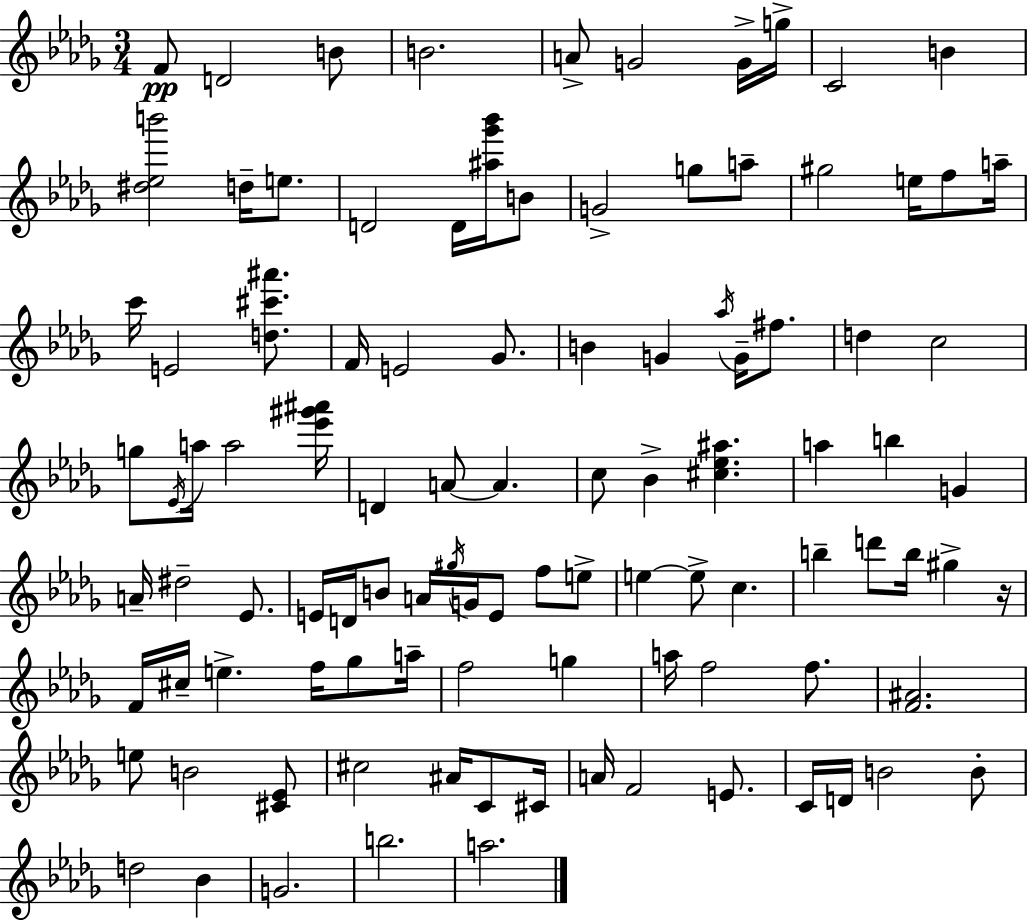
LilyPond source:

{
  \clef treble
  \numericTimeSignature
  \time 3/4
  \key bes \minor
  f'8\pp d'2 b'8 | b'2. | a'8-> g'2 g'16-> g''16-> | c'2 b'4 | \break <dis'' ees'' b'''>2 d''16-- e''8. | d'2 d'16 <ais'' ges''' bes'''>16 b'8 | g'2-> g''8 a''8-- | gis''2 e''16 f''8 a''16-- | \break c'''16 e'2 <d'' cis''' ais'''>8. | f'16 e'2 ges'8. | b'4 g'4 \acciaccatura { aes''16 } g'16-- fis''8. | d''4 c''2 | \break g''8 \acciaccatura { ees'16 } a''16 a''2 <ees''' gis''' ais'''>16 | d'4 a'8~ a'4. | c''8 bes'4-> <cis'' ees'' ais''>4. | a''4 b''4 g'4 | \break a'16-- dis''2-- ees'8. | e'16 d'16 b'8 a'16 \acciaccatura { gis''16 } g'16 e'8 f''8 e''8-> | e''4~ e''8-> c''4. | b''4-- d'''8 b''16 gis''4-> r16 | \break f'16 cis''16-- e''4.-> f''16 ges''8 a''16-- | f''2 g''4 | a''16 f''2 f''8. | <f' ais'>2. | \break e''8 b'2 <cis' ees'>8 | cis''2 ais'16 c'8 cis'16 | a'16 f'2 e'8. | c'16 d'16 b'2 b'8-. | \break d''2 bes'4 | g'2. | b''2. | a''2. | \break \bar "|."
}